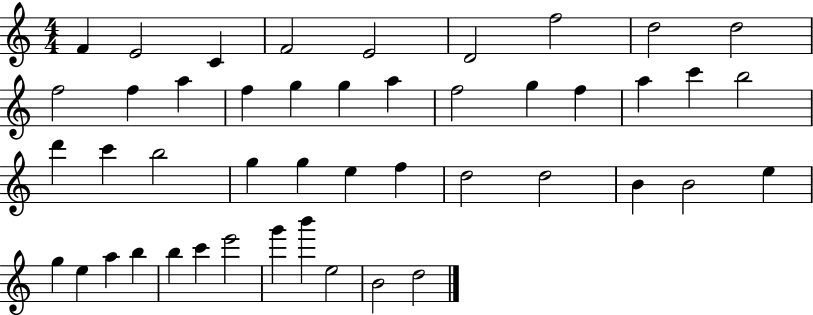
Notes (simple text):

F4/q E4/h C4/q F4/h E4/h D4/h F5/h D5/h D5/h F5/h F5/q A5/q F5/q G5/q G5/q A5/q F5/h G5/q F5/q A5/q C6/q B5/h D6/q C6/q B5/h G5/q G5/q E5/q F5/q D5/h D5/h B4/q B4/h E5/q G5/q E5/q A5/q B5/q B5/q C6/q E6/h G6/q B6/q E5/h B4/h D5/h